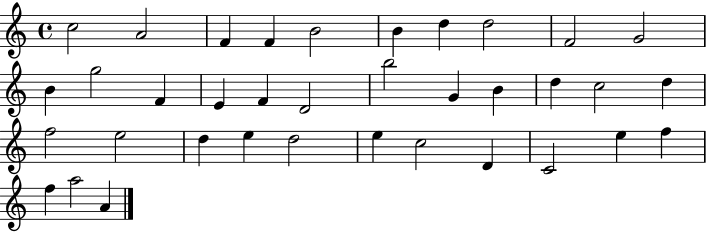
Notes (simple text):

C5/h A4/h F4/q F4/q B4/h B4/q D5/q D5/h F4/h G4/h B4/q G5/h F4/q E4/q F4/q D4/h B5/h G4/q B4/q D5/q C5/h D5/q F5/h E5/h D5/q E5/q D5/h E5/q C5/h D4/q C4/h E5/q F5/q F5/q A5/h A4/q